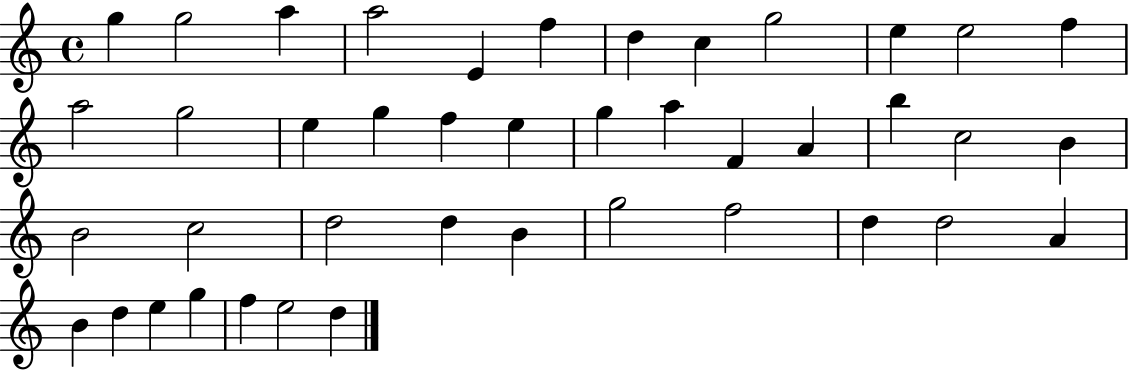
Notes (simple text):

G5/q G5/h A5/q A5/h E4/q F5/q D5/q C5/q G5/h E5/q E5/h F5/q A5/h G5/h E5/q G5/q F5/q E5/q G5/q A5/q F4/q A4/q B5/q C5/h B4/q B4/h C5/h D5/h D5/q B4/q G5/h F5/h D5/q D5/h A4/q B4/q D5/q E5/q G5/q F5/q E5/h D5/q